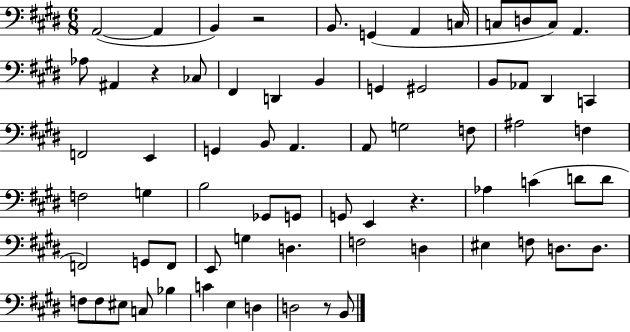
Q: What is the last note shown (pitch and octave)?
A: B2